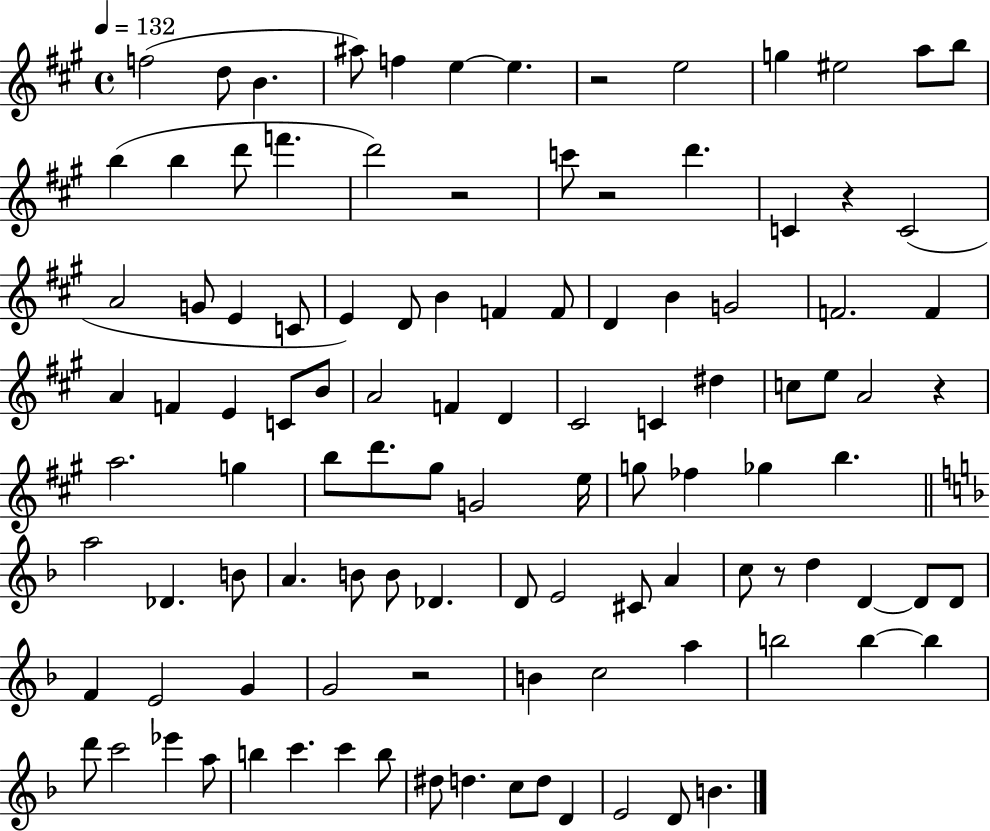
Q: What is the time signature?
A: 4/4